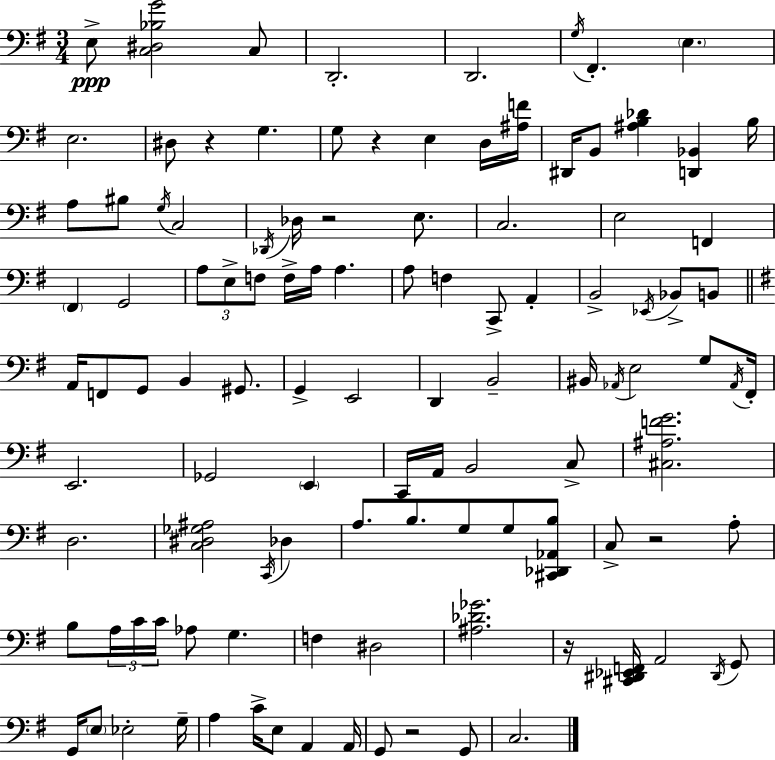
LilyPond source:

{
  \clef bass
  \numericTimeSignature
  \time 3/4
  \key g \major
  e8->\ppp <c dis bes g'>2 c8 | d,2.-. | d,2. | \acciaccatura { g16 } fis,4.-. \parenthesize e4. | \break e2. | dis8 r4 g4. | g8 r4 e4 d16 <ais f'>16 | dis,16 b,8 <ais b des'>4 <d, bes,>4 b16 | \break a8 bis8 \acciaccatura { g16 } c2 | \acciaccatura { des,16 } des16 r2 e8. | c2. | e2 f,4 | \break \parenthesize fis,4 g,2 | \tuplet 3/2 { a8 e8-> f8 } f16-> a16 a4. | a8 f4 c,8-> a,4-. | b,2-> \acciaccatura { ees,16 } bes,8-> b,8 | \break \bar "||" \break \key e \minor a,16 f,8 g,8 b,4 gis,8. | g,4-> e,2 | d,4 b,2-- | bis,16 \acciaccatura { aes,16 } e2 g8 \acciaccatura { aes,16 } fis,16-. | \break e,2. | ges,2 \parenthesize e,4 | c,16 a,16 b,2 c8-> | <cis ais f' g'>2. | \break d2. | <c dis ges ais>2 \acciaccatura { c,16 } des4 | a8. b8. g8 g8 <cis, des, aes, b>8 | c8-> r2 a8-. | \break b8 \tuplet 3/2 { a16 c'16 c'16 } aes8 g4. | f4 dis2 | <ais des' ges'>2. | r16 <cis, dis, ees, f,>16 a,2 \acciaccatura { dis,16 } g,8 | \break g,16 \parenthesize e8 ees2-. g16-- | a4 c'16-> e8 a,4 a,16 | g,8 r2 g,8 | c2. | \break \bar "|."
}